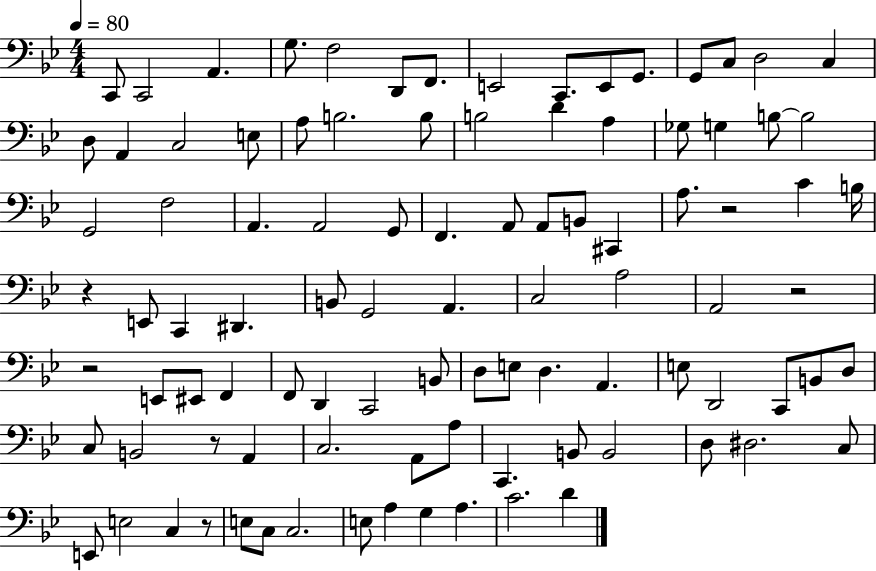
C2/e C2/h A2/q. G3/e. F3/h D2/e F2/e. E2/h C2/e. E2/e G2/e. G2/e C3/e D3/h C3/q D3/e A2/q C3/h E3/e A3/e B3/h. B3/e B3/h D4/q A3/q Gb3/e G3/q B3/e B3/h G2/h F3/h A2/q. A2/h G2/e F2/q. A2/e A2/e B2/e C#2/q A3/e. R/h C4/q B3/s R/q E2/e C2/q D#2/q. B2/e G2/h A2/q. C3/h A3/h A2/h R/h R/h E2/e E#2/e F2/q F2/e D2/q C2/h B2/e D3/e E3/e D3/q. A2/q. E3/e D2/h C2/e B2/e D3/e C3/e B2/h R/e A2/q C3/h. A2/e A3/e C2/q. B2/e B2/h D3/e D#3/h. C3/e E2/e E3/h C3/q R/e E3/e C3/e C3/h. E3/e A3/q G3/q A3/q. C4/h. D4/q